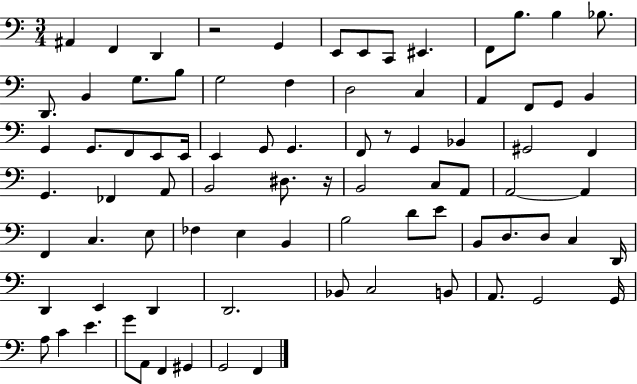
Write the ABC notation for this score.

X:1
T:
M:3/4
L:1/8
K:C clef=bass
^A,,2 F,,2 D,,2 | z4 G,,2 | E,, E,, C,, ^E,,3 | F,, B,3/2 B,2 _B,3/2 |
D,,3/2 B,,2 G,3/2 B, | G,4 F,2 | D,4 C,2 | A,,2 F,, G,, B,,2 |
G,,2 G,,3/2 F,, E,, E,,/2 | E,,2 G,, G,,3 | F,, z G,,2 _B,,2 | ^G,,4 F,,2 |
G,,3 _F,,2 A,, | B,,4 ^D,3/2 z/2 | B,,4 C, A,, | A,,4- A,,2 |
F,,2 C,3 E, | _F,2 E,2 B,,2 | B,4 D E | B,, D,3/2 D, C,2 D,,/2 |
D,,2 E,,2 D,,2 | D,,6 | _B,, C,4 =B,, | A,,3/2 G,,4 G,,/2 |
A, C2 E3 | G A,, F,,2 ^G,,2 | G,,4 F,,2 |]